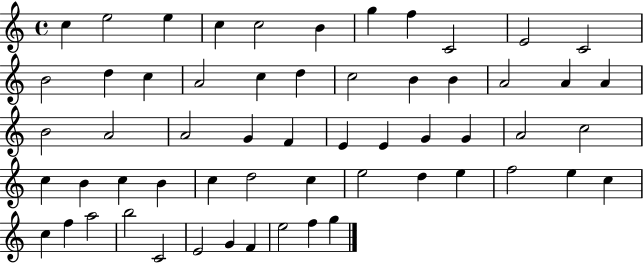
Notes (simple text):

C5/q E5/h E5/q C5/q C5/h B4/q G5/q F5/q C4/h E4/h C4/h B4/h D5/q C5/q A4/h C5/q D5/q C5/h B4/q B4/q A4/h A4/q A4/q B4/h A4/h A4/h G4/q F4/q E4/q E4/q G4/q G4/q A4/h C5/h C5/q B4/q C5/q B4/q C5/q D5/h C5/q E5/h D5/q E5/q F5/h E5/q C5/q C5/q F5/q A5/h B5/h C4/h E4/h G4/q F4/q E5/h F5/q G5/q